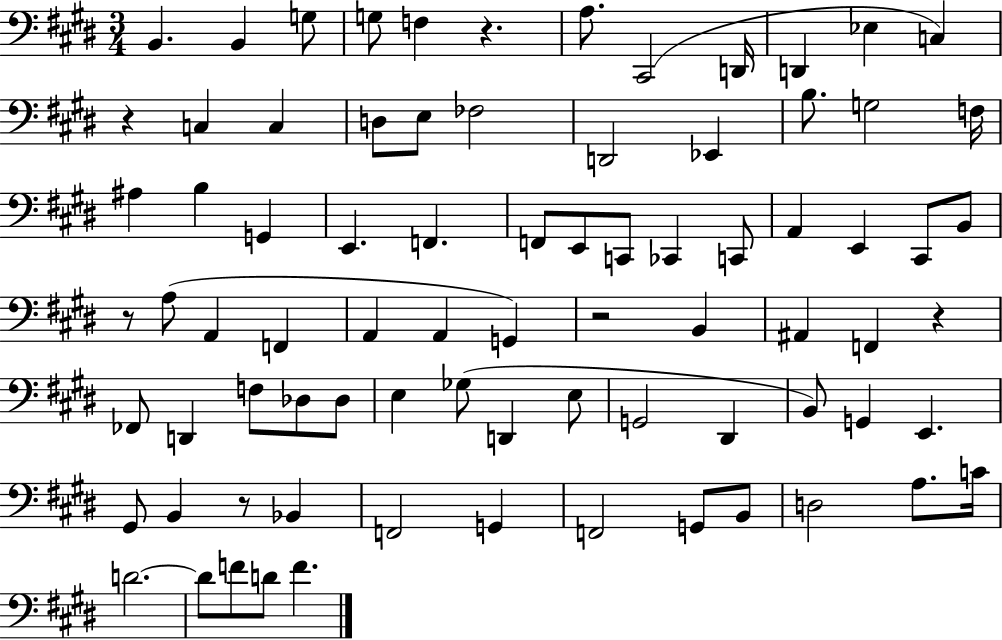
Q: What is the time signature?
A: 3/4